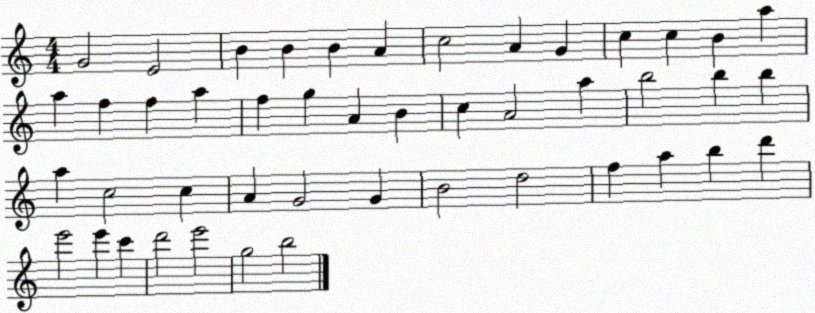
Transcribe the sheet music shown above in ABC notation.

X:1
T:
M:4/4
L:1/8
K:C
G4 E4 | B2 B2 B2 A2 | c4 A2 G2 | c2 c2 B2 a2 |
a2 f2 f2 a2 | f2 g2 A2 B2 | c2 A4 a2 | b4 b2 b2 |
a2 c4 c2 | A2 G4 G2 | B4 d4 | f2 a2 b2 d'2 |
e'4 e'2 c'2 | d'4 e'4 | g4 b4 |]